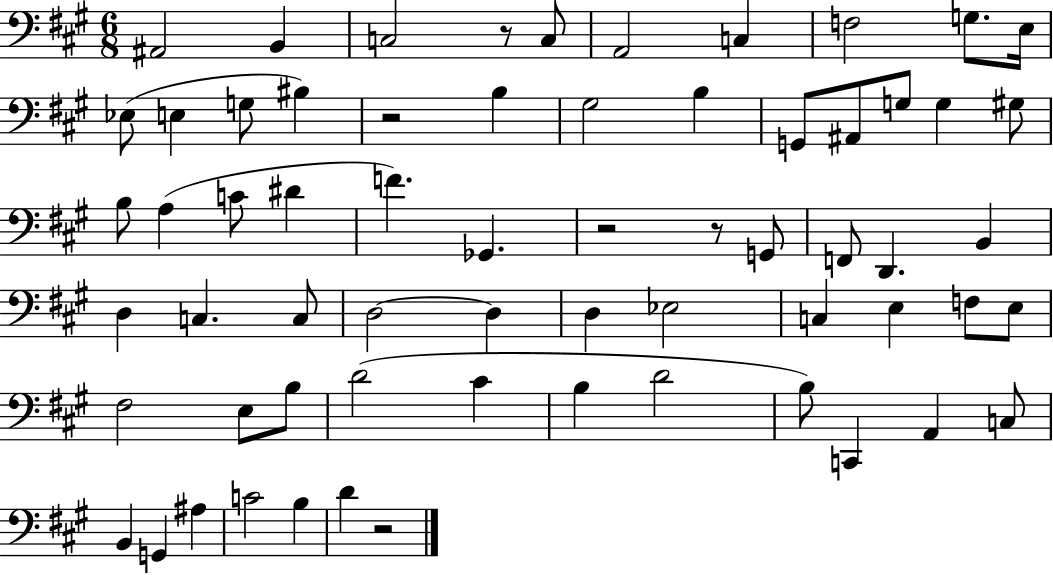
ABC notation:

X:1
T:
M:6/8
L:1/8
K:A clef=bass
^A,,4 B,,2 | =C,4 z =C, | A,,4 =C,2 | =F,4 =G,3/2 E,/2 |
(_E, =E,2 =G, ^B,2) | z4 B,2 | G,4 B,2 | =G,, ^A,, =G, =G,2 ^G, |
B, (A,2 =C ^D2 | =F3) _G,,3 | z4 z =G,, | =F,, D,,3 B,,2 |
D,2 =C,3 =C, | D,4- D,2 | D,2 _E,4 | =C,2 E,2 =F, E, |
F,4 E, B, | (D4 C2 | B,2 D4 | B,) =C,,2 A,,2 =C, |
B,,2 =G,,2 ^A,2 | =C4 B,2 | D2 z4 |]